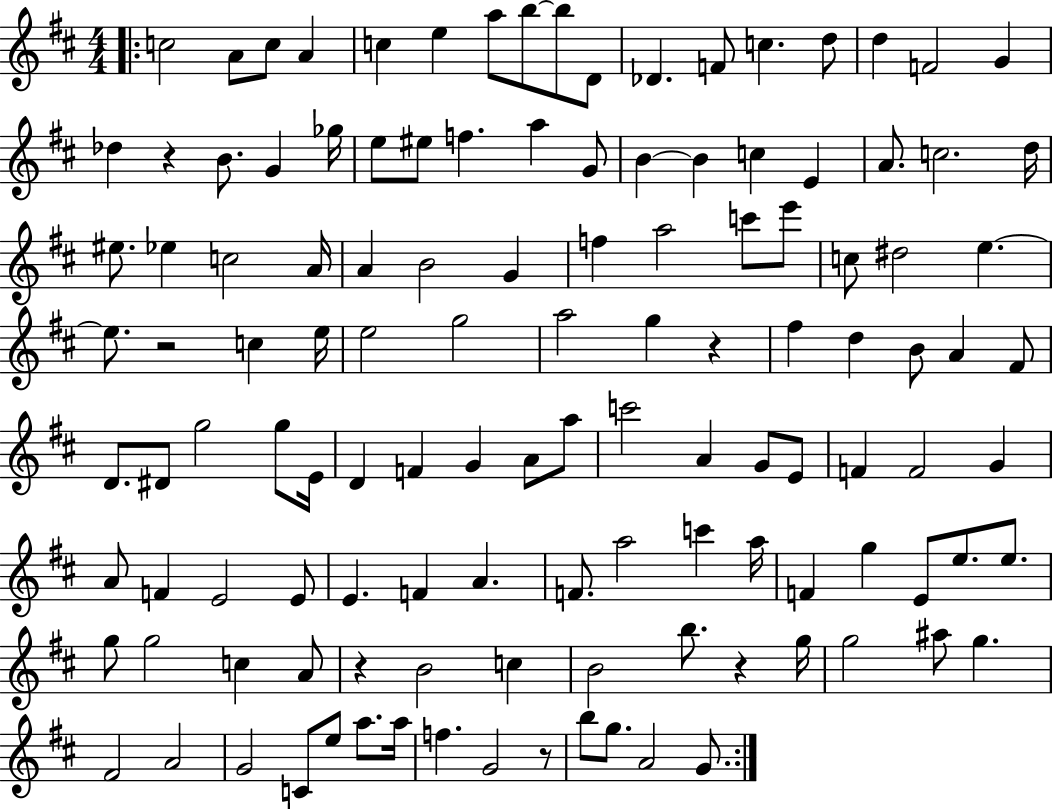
C5/h A4/e C5/e A4/q C5/q E5/q A5/e B5/e B5/e D4/e Db4/q. F4/e C5/q. D5/e D5/q F4/h G4/q Db5/q R/q B4/e. G4/q Gb5/s E5/e E#5/e F5/q. A5/q G4/e B4/q B4/q C5/q E4/q A4/e. C5/h. D5/s E#5/e. Eb5/q C5/h A4/s A4/q B4/h G4/q F5/q A5/h C6/e E6/e C5/e D#5/h E5/q. E5/e. R/h C5/q E5/s E5/h G5/h A5/h G5/q R/q F#5/q D5/q B4/e A4/q F#4/e D4/e. D#4/e G5/h G5/e E4/s D4/q F4/q G4/q A4/e A5/e C6/h A4/q G4/e E4/e F4/q F4/h G4/q A4/e F4/q E4/h E4/e E4/q. F4/q A4/q. F4/e. A5/h C6/q A5/s F4/q G5/q E4/e E5/e. E5/e. G5/e G5/h C5/q A4/e R/q B4/h C5/q B4/h B5/e. R/q G5/s G5/h A#5/e G5/q. F#4/h A4/h G4/h C4/e E5/e A5/e. A5/s F5/q. G4/h R/e B5/e G5/e. A4/h G4/e.